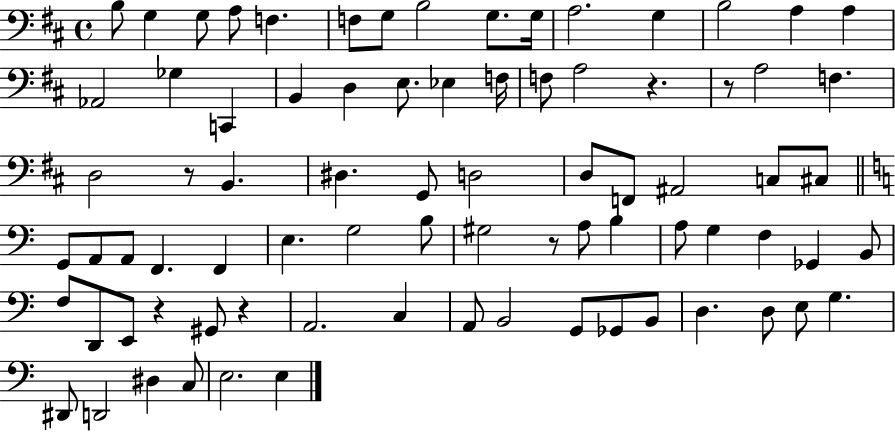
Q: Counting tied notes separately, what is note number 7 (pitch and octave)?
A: G3